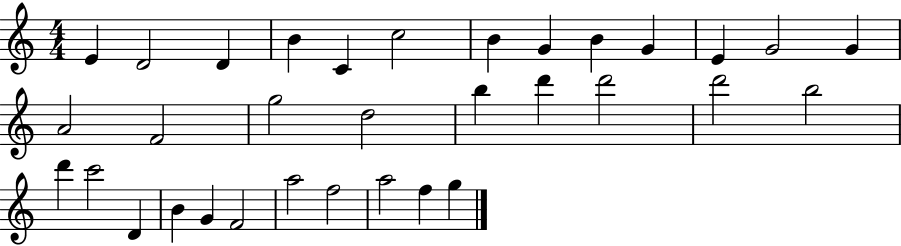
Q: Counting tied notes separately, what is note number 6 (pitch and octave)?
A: C5